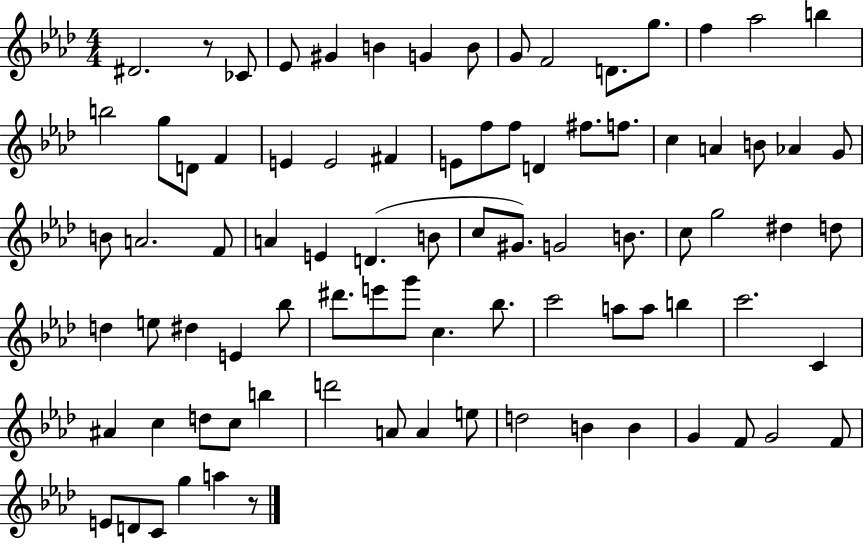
X:1
T:
M:4/4
L:1/8
K:Ab
^D6 z _C | E ^G2 =B2 =G2 =B | G F4 =D3/2 g3/2 | f2 a4 =b2 |
=b4 g =D F2 | =E2 =E4 ^F2 | =E f f =D2 ^f3/2 =f3/2 | c2 =A2 =B _A2 G |
=B =A6 F | =A2 =E2 (=D3 =B | c ^G3/2) =G4 =B3/2 | c g4 ^d2 =d |
=d2 =e ^d2 =E2 b | ^d'3/2 =e' g' c3 b3/2 | c'4 =a =a =b2 | c'6 C2 |
^A2 c2 =d c =b2 | =d'4 =A =A2 =e | =d4 =B2 =B2 | G2 F G4 F |
=E =D C g2 =a2 z |]